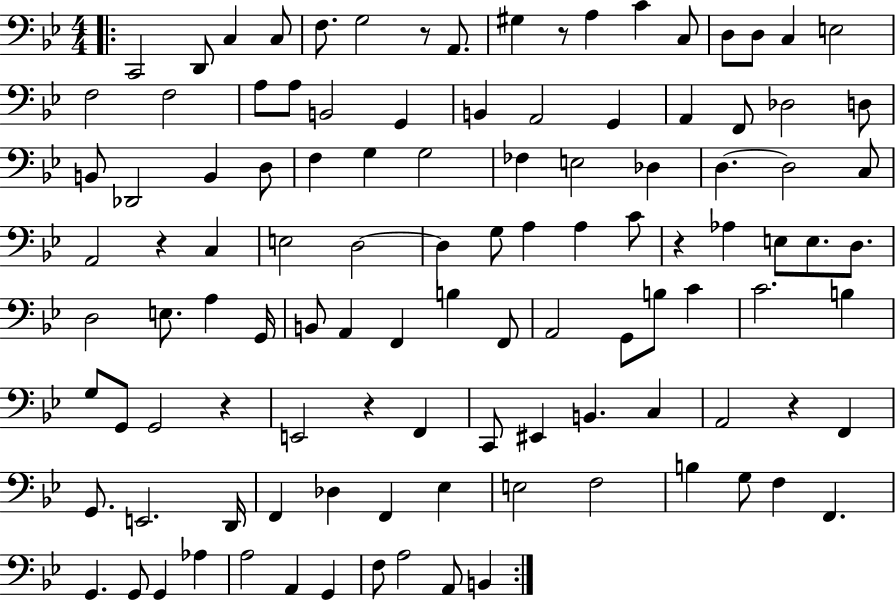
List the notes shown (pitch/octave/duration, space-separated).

C2/h D2/e C3/q C3/e F3/e. G3/h R/e A2/e. G#3/q R/e A3/q C4/q C3/e D3/e D3/e C3/q E3/h F3/h F3/h A3/e A3/e B2/h G2/q B2/q A2/h G2/q A2/q F2/e Db3/h D3/e B2/e Db2/h B2/q D3/e F3/q G3/q G3/h Fb3/q E3/h Db3/q D3/q. D3/h C3/e A2/h R/q C3/q E3/h D3/h D3/q G3/e A3/q A3/q C4/e R/q Ab3/q E3/e E3/e. D3/e. D3/h E3/e. A3/q G2/s B2/e A2/q F2/q B3/q F2/e A2/h G2/e B3/e C4/q C4/h. B3/q G3/e G2/e G2/h R/q E2/h R/q F2/q C2/e E#2/q B2/q. C3/q A2/h R/q F2/q G2/e. E2/h. D2/s F2/q Db3/q F2/q Eb3/q E3/h F3/h B3/q G3/e F3/q F2/q. G2/q. G2/e G2/q Ab3/q A3/h A2/q G2/q F3/e A3/h A2/e B2/q